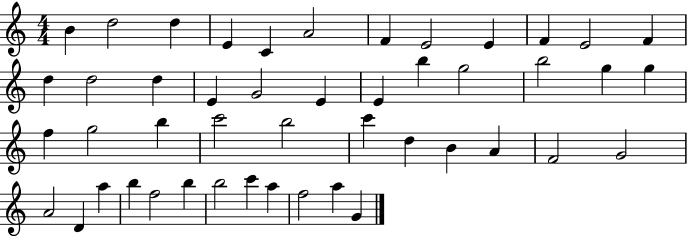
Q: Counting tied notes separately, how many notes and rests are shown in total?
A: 47